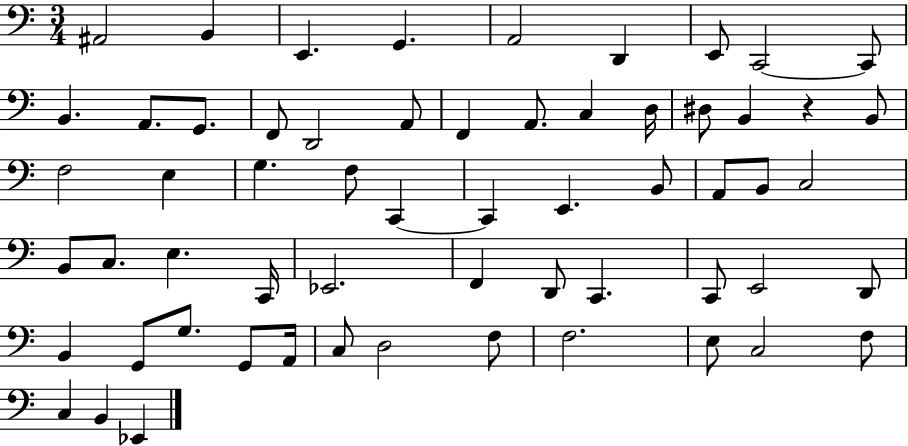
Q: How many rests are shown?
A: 1